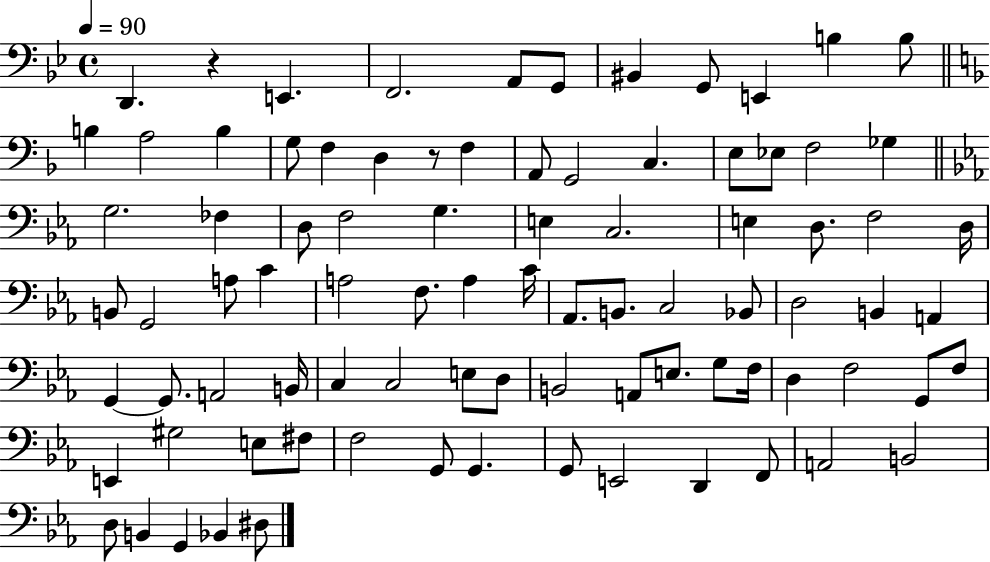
D2/q. R/q E2/q. F2/h. A2/e G2/e B#2/q G2/e E2/q B3/q B3/e B3/q A3/h B3/q G3/e F3/q D3/q R/e F3/q A2/e G2/h C3/q. E3/e Eb3/e F3/h Gb3/q G3/h. Fb3/q D3/e F3/h G3/q. E3/q C3/h. E3/q D3/e. F3/h D3/s B2/e G2/h A3/e C4/q A3/h F3/e. A3/q C4/s Ab2/e. B2/e. C3/h Bb2/e D3/h B2/q A2/q G2/q G2/e. A2/h B2/s C3/q C3/h E3/e D3/e B2/h A2/e E3/e. G3/e F3/s D3/q F3/h G2/e F3/e E2/q G#3/h E3/e F#3/e F3/h G2/e G2/q. G2/e E2/h D2/q F2/e A2/h B2/h D3/e B2/q G2/q Bb2/q D#3/e